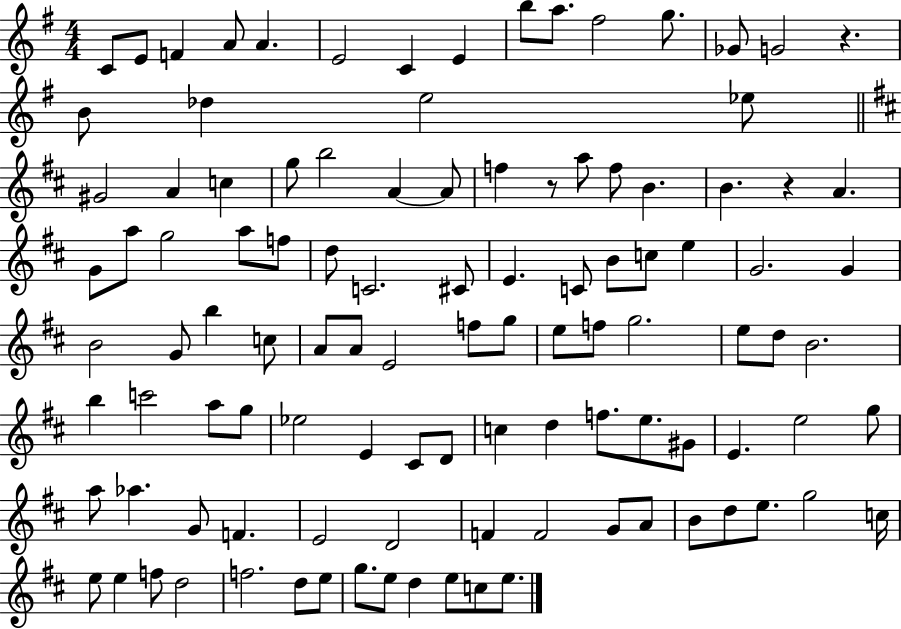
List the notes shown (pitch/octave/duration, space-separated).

C4/e E4/e F4/q A4/e A4/q. E4/h C4/q E4/q B5/e A5/e. F#5/h G5/e. Gb4/e G4/h R/q. B4/e Db5/q E5/h Eb5/e G#4/h A4/q C5/q G5/e B5/h A4/q A4/e F5/q R/e A5/e F5/e B4/q. B4/q. R/q A4/q. G4/e A5/e G5/h A5/e F5/e D5/e C4/h. C#4/e E4/q. C4/e B4/e C5/e E5/q G4/h. G4/q B4/h G4/e B5/q C5/e A4/e A4/e E4/h F5/e G5/e E5/e F5/e G5/h. E5/e D5/e B4/h. B5/q C6/h A5/e G5/e Eb5/h E4/q C#4/e D4/e C5/q D5/q F5/e. E5/e. G#4/e E4/q. E5/h G5/e A5/e Ab5/q. G4/e F4/q. E4/h D4/h F4/q F4/h G4/e A4/e B4/e D5/e E5/e. G5/h C5/s E5/e E5/q F5/e D5/h F5/h. D5/e E5/e G5/e. E5/e D5/q E5/e C5/e E5/e.